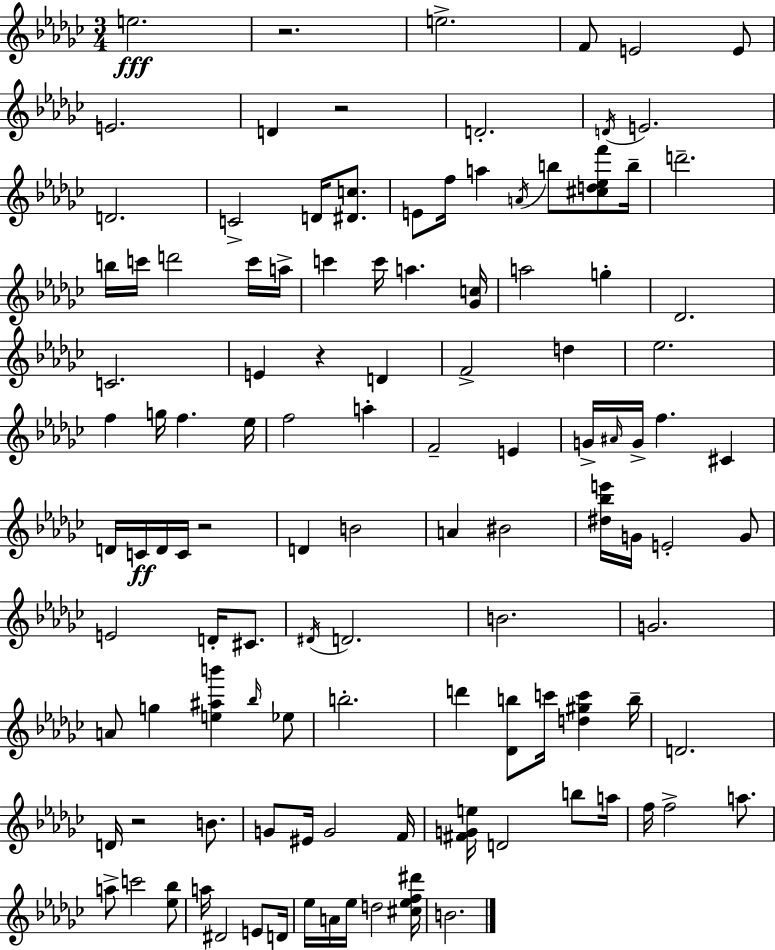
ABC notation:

X:1
T:
M:3/4
L:1/8
K:Ebm
!fff!=e6 | z6 | !accent!=e6 | F =E4 =E |
=E6 | =D2 z4 | .=D6 | {/=D/2} =E6 |
=D6 | !accent!=C4 =D/2 [^D=c]3/2 | =E f/2 =a2 {/=A/2} =b [^c=d_ef'] !tenuto!=b/2 | !tenuto!=d'6 |
=b/2 =c'/2 =d'4 =c'/2 !accent!=a/2 | =c'2 =c'/2 =a3 [G=c]/2 | =a4 .=g2 | D6 |
=C6 | =E2 z2 =D2 | !accent!F4 =d2 | e6 |
f2 =g/2 f3 e/2 | f4 .=a2 | !tenuto!F4 =E2 | !accent!=G/2 {^A/2} !accent!=G/2 f3 ^C2 |
=D/2 !ff!=C/2 =D/2 =C/2 z4 | =D2 =B4 | =A2 ^B4 | [^db=e']/2 =G/2 .=E4 =G |
=E4 .=D/2 ^C3/2 | {/^D/2} =D6 | =B6 | =G6 |
=A =g2 [=e^a=b']2 {_b/2} _e | .=b6 | =d'2 [_D=b] =c'/2 [=d^g=c']2 !tenuto!=b/2 | =D6 |
=D/2 z4 =B3/2 | =G ^E/2 =G4 F/2 | [^F=G=e]/2 =D4 =b =a/2 | f/2 !accent!f4 =a3/2 |
!accent!=a =c'4 [eb] | =a/2 ^D4 =E =D/2 | e/2 =A/2 e/2 =d4 [^cef^d']/2 | =B6 |]